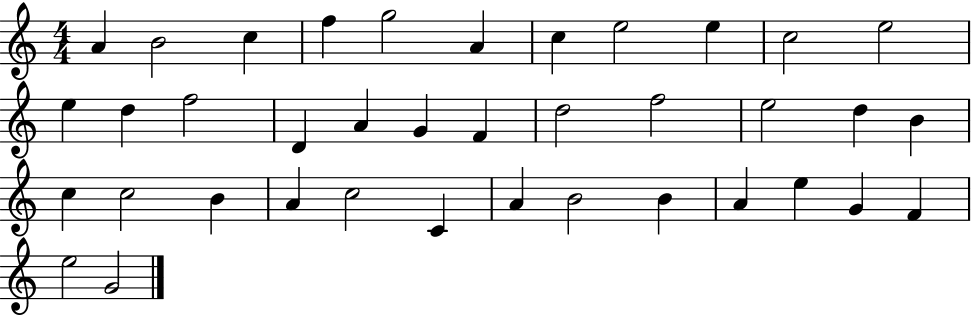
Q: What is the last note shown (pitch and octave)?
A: G4